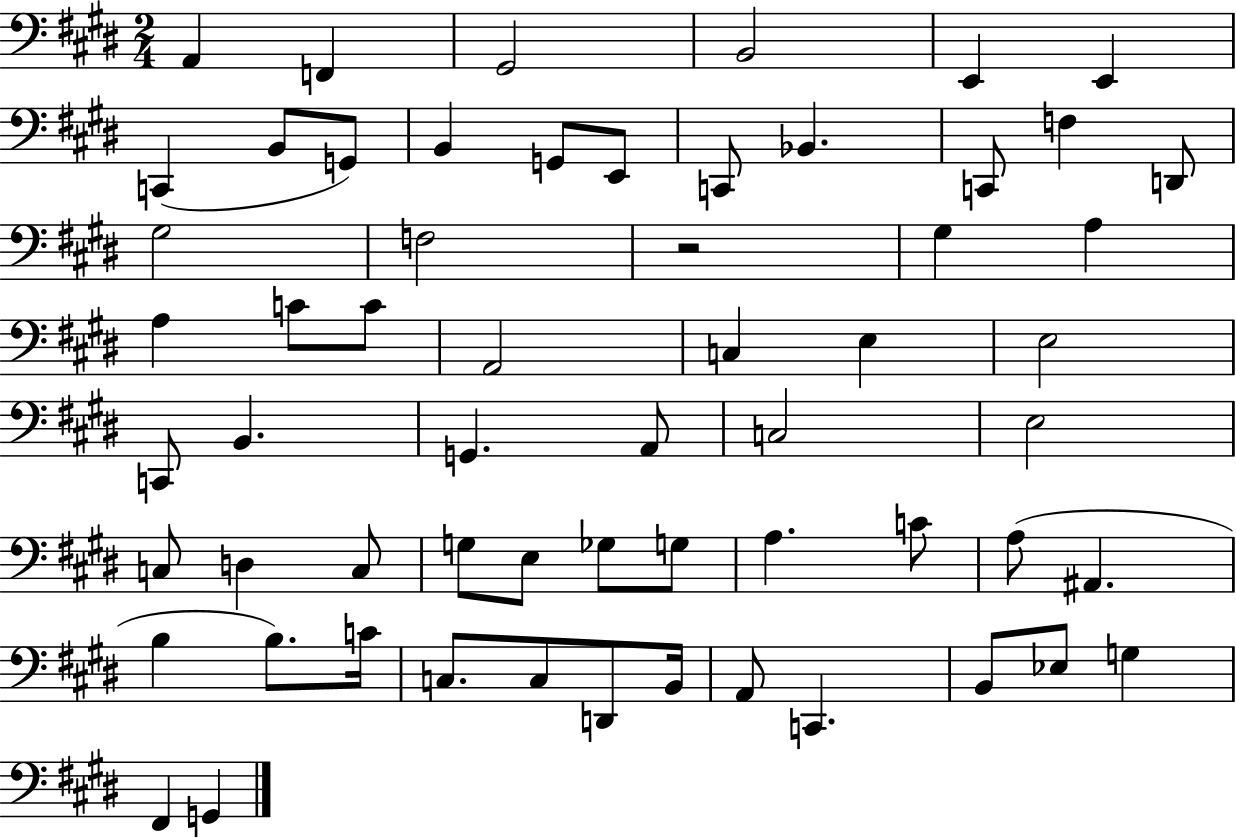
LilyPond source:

{
  \clef bass
  \numericTimeSignature
  \time 2/4
  \key e \major
  a,4 f,4 | gis,2 | b,2 | e,4 e,4 | \break c,4( b,8 g,8) | b,4 g,8 e,8 | c,8 bes,4. | c,8 f4 d,8 | \break gis2 | f2 | r2 | gis4 a4 | \break a4 c'8 c'8 | a,2 | c4 e4 | e2 | \break c,8 b,4. | g,4. a,8 | c2 | e2 | \break c8 d4 c8 | g8 e8 ges8 g8 | a4. c'8 | a8( ais,4. | \break b4 b8.) c'16 | c8. c8 d,8 b,16 | a,8 c,4. | b,8 ees8 g4 | \break fis,4 g,4 | \bar "|."
}